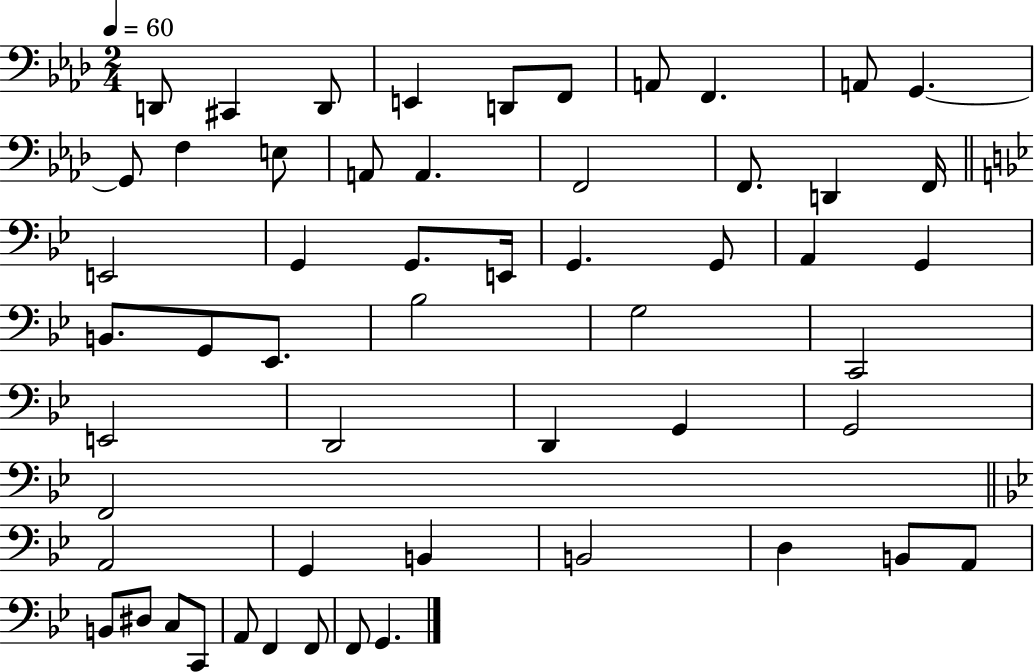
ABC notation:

X:1
T:
M:2/4
L:1/8
Q:1/4=60
K:Ab clef=bass
=D,, ^C,,2 =D,, | =E,,2 =D,, F,, | =A,, F,,3 | =A,, G,,3- |
G,, F,2 =E, | =A,, =A,,3 | F,,4 | F,,3/2 =D,,2 F,,/2 ||
K:Gm clef=bass
=E,,4 | G,,2 G,,3/2 =E,,/2 | G,,3 G,, | A,,2 G,,2 |
=B,,3/2 G,, E,,3/2 | B,4 | G,4 | C,,4 |
=E,,4 | D,,4 | D,,2 G,,2 | G,,4 |
F,,4 ||
K:Bb clef=bass
A,,4 | G,,2 =B,,2 | =B,,4 | D,2 =B,, A,, |
=B,, ^D, C, C,, | A,, F,,2 F,, | F,, G,,3 |]